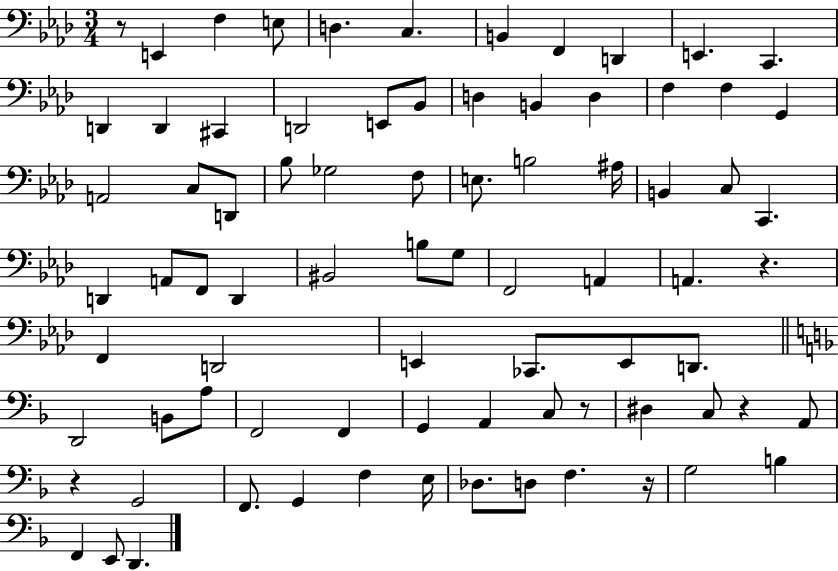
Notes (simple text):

R/e E2/q F3/q E3/e D3/q. C3/q. B2/q F2/q D2/q E2/q. C2/q. D2/q D2/q C#2/q D2/h E2/e Bb2/e D3/q B2/q D3/q F3/q F3/q G2/q A2/h C3/e D2/e Bb3/e Gb3/h F3/e E3/e. B3/h A#3/s B2/q C3/e C2/q. D2/q A2/e F2/e D2/q B#2/h B3/e G3/e F2/h A2/q A2/q. R/q. F2/q D2/h E2/q Cb2/e. E2/e D2/e. D2/h B2/e A3/e F2/h F2/q G2/q A2/q C3/e R/e D#3/q C3/e R/q A2/e R/q G2/h F2/e. G2/q F3/q E3/s Db3/e. D3/e F3/q. R/s G3/h B3/q F2/q E2/e D2/q.